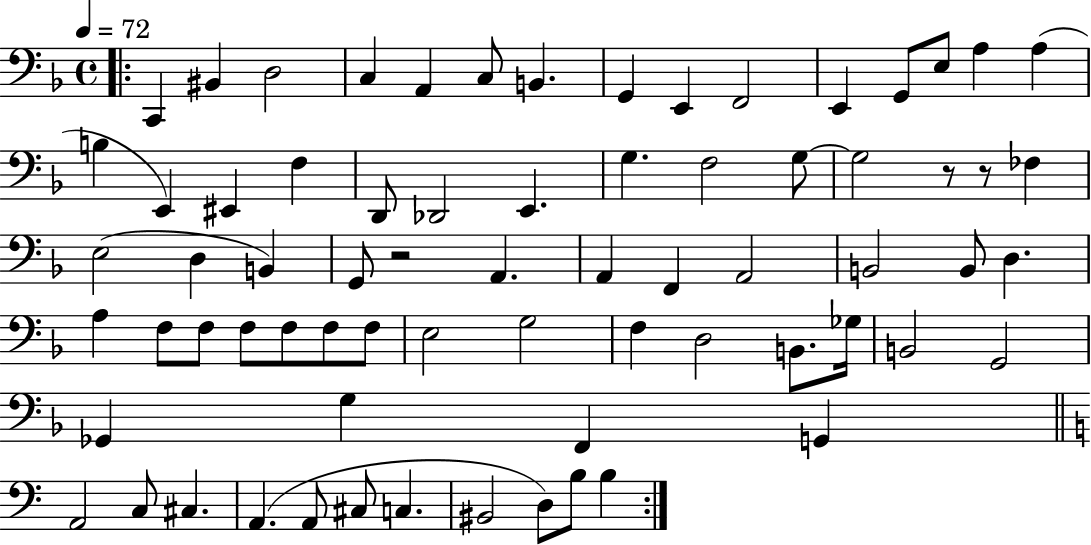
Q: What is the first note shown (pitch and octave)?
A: C2